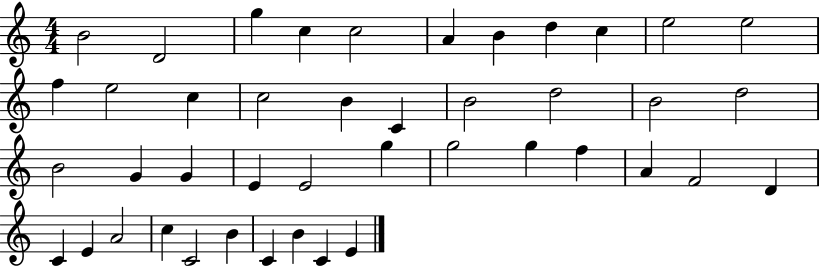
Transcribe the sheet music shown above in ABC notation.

X:1
T:
M:4/4
L:1/8
K:C
B4 D4 | g2 c2 c4 | A2 B2 d2 c2 | e4 e4 |
f2 e4 c2 | c4 B2 C2 | B4 d4 | B4 d4 |
B4 G2 G2 | E2 E4 g2 | g4 g2 f2 | A2 F4 D2 |
C2 E2 A4 | c2 C4 B2 | C2 B2 C2 E2 |]